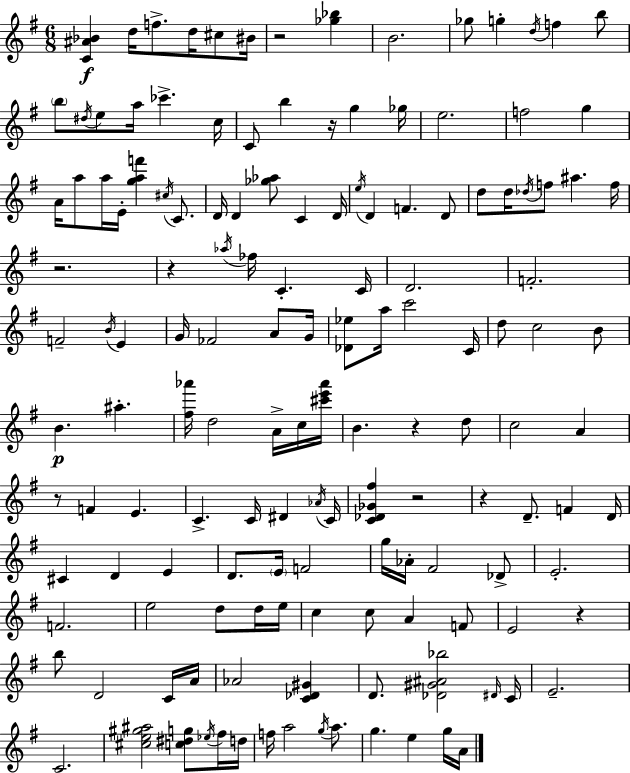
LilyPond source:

{
  \clef treble
  \numericTimeSignature
  \time 6/8
  \key e \minor
  <c' ais' bes'>4\f d''16 f''8.-> d''16 cis''8 bis'16 | r2 <ges'' bes''>4 | b'2. | ges''8 g''4-. \acciaccatura { d''16 } f''4 b''8 | \break \parenthesize b''8 \acciaccatura { dis''16 } e''8 a''16 ces'''4.-> c''16 | c'8 b''4 r16 g''4 ges''16 | e''2. | f''2 g''4 | \break a'16 a''8 a''16 e'16-. <g'' a'' f'''>4 \acciaccatura { cis''16 } c'8. | d'16 d'4 <ges'' aes''>8 c'4 d'16 | \acciaccatura { e''16 } d'4 f'4. d'8 | d''8 d''16 \acciaccatura { des''16 } f''8 ais''4. f''16 | \break r2. | r4 \acciaccatura { aes''16 } fes''16 c'4.-. c'16 | d'2. | f'2.-. | \break f'2-- \acciaccatura { b'16 } e'4 | g'16 fes'2 a'8 g'16 | <des' ees''>8 a''16 c'''2 c'16 | d''8 c''2 b'8 | \break b'4.\p ais''4.-. | <fis'' aes'''>16 d''2 a'16-> c''16 <cis''' e''' aes'''>16 | b'4. r4 d''8 | c''2 a'4 | \break r8 f'4 e'4. | c'4.-> c'16 dis'4 \acciaccatura { aes'16 } c'16 | <c' des' ges' fis''>4 r2 | r4 d'8.-- f'4 d'16 | \break cis'4 d'4 e'4 | d'8. \parenthesize e'16 f'2 | g''16 aes'16-. fis'2 des'8-> | e'2.-. | \break f'2. | e''2 d''8 d''16 e''16 | c''4 c''8 a'4 f'8 | e'2 r4 | \break b''8 d'2 c'16 a'16 | aes'2 <c' des' gis'>4 | d'8. <des' gis' ais' bes''>2 \grace { dis'16 } c'16 | e'2.-- | \break c'2. | <cis'' e'' gis'' ais''>2 <c'' dis'' g''>8 \acciaccatura { ees''16 } fis''16 d''16 | f''16 a''2 \acciaccatura { g''16 } a''8. | g''4. e''4 g''16 a'16 | \break \bar "|."
}